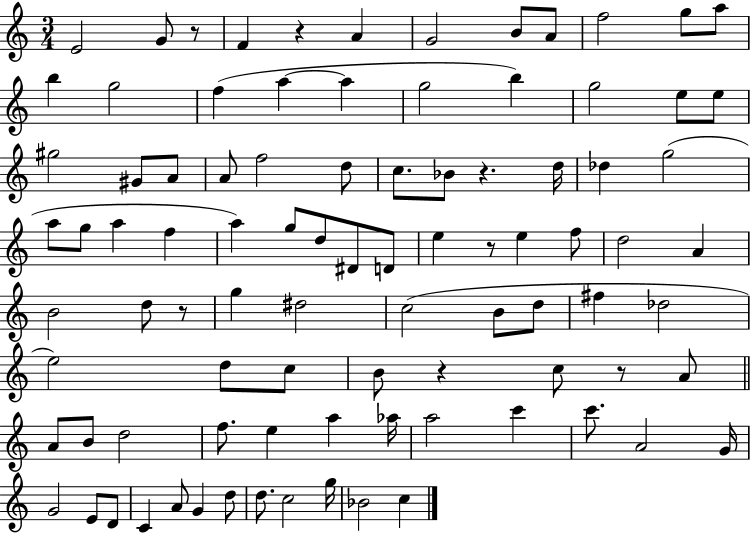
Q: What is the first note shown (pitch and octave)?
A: E4